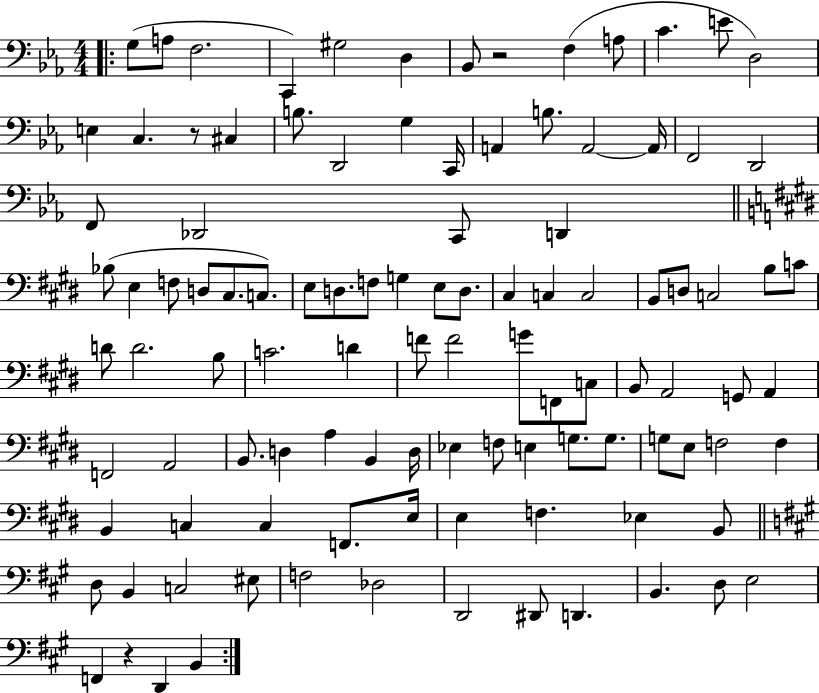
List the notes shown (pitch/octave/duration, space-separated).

G3/e A3/e F3/h. C2/q G#3/h D3/q Bb2/e R/h F3/q A3/e C4/q. E4/e D3/h E3/q C3/q. R/e C#3/q B3/e. D2/h G3/q C2/s A2/q B3/e. A2/h A2/s F2/h D2/h F2/e Db2/h C2/e D2/q Bb3/e E3/q F3/e D3/e C#3/e. C3/e. E3/e D3/e. F3/e G3/q E3/e D3/e. C#3/q C3/q C3/h B2/e D3/e C3/h B3/e C4/e D4/e D4/h. B3/e C4/h. D4/q F4/e F4/h G4/e F2/e C3/e B2/e A2/h G2/e A2/q F2/h A2/h B2/e. D3/q A3/q B2/q D3/s Eb3/q F3/e E3/q G3/e. G3/e. G3/e E3/e F3/h F3/q B2/q C3/q C3/q F2/e. E3/s E3/q F3/q. Eb3/q B2/e D3/e B2/q C3/h E#3/e F3/h Db3/h D2/h D#2/e D2/q. B2/q. D3/e E3/h F2/q R/q D2/q B2/q